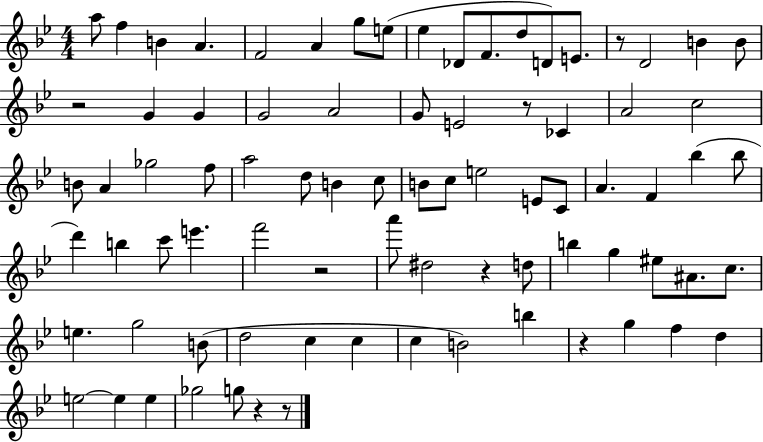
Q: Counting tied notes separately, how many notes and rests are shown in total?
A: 81